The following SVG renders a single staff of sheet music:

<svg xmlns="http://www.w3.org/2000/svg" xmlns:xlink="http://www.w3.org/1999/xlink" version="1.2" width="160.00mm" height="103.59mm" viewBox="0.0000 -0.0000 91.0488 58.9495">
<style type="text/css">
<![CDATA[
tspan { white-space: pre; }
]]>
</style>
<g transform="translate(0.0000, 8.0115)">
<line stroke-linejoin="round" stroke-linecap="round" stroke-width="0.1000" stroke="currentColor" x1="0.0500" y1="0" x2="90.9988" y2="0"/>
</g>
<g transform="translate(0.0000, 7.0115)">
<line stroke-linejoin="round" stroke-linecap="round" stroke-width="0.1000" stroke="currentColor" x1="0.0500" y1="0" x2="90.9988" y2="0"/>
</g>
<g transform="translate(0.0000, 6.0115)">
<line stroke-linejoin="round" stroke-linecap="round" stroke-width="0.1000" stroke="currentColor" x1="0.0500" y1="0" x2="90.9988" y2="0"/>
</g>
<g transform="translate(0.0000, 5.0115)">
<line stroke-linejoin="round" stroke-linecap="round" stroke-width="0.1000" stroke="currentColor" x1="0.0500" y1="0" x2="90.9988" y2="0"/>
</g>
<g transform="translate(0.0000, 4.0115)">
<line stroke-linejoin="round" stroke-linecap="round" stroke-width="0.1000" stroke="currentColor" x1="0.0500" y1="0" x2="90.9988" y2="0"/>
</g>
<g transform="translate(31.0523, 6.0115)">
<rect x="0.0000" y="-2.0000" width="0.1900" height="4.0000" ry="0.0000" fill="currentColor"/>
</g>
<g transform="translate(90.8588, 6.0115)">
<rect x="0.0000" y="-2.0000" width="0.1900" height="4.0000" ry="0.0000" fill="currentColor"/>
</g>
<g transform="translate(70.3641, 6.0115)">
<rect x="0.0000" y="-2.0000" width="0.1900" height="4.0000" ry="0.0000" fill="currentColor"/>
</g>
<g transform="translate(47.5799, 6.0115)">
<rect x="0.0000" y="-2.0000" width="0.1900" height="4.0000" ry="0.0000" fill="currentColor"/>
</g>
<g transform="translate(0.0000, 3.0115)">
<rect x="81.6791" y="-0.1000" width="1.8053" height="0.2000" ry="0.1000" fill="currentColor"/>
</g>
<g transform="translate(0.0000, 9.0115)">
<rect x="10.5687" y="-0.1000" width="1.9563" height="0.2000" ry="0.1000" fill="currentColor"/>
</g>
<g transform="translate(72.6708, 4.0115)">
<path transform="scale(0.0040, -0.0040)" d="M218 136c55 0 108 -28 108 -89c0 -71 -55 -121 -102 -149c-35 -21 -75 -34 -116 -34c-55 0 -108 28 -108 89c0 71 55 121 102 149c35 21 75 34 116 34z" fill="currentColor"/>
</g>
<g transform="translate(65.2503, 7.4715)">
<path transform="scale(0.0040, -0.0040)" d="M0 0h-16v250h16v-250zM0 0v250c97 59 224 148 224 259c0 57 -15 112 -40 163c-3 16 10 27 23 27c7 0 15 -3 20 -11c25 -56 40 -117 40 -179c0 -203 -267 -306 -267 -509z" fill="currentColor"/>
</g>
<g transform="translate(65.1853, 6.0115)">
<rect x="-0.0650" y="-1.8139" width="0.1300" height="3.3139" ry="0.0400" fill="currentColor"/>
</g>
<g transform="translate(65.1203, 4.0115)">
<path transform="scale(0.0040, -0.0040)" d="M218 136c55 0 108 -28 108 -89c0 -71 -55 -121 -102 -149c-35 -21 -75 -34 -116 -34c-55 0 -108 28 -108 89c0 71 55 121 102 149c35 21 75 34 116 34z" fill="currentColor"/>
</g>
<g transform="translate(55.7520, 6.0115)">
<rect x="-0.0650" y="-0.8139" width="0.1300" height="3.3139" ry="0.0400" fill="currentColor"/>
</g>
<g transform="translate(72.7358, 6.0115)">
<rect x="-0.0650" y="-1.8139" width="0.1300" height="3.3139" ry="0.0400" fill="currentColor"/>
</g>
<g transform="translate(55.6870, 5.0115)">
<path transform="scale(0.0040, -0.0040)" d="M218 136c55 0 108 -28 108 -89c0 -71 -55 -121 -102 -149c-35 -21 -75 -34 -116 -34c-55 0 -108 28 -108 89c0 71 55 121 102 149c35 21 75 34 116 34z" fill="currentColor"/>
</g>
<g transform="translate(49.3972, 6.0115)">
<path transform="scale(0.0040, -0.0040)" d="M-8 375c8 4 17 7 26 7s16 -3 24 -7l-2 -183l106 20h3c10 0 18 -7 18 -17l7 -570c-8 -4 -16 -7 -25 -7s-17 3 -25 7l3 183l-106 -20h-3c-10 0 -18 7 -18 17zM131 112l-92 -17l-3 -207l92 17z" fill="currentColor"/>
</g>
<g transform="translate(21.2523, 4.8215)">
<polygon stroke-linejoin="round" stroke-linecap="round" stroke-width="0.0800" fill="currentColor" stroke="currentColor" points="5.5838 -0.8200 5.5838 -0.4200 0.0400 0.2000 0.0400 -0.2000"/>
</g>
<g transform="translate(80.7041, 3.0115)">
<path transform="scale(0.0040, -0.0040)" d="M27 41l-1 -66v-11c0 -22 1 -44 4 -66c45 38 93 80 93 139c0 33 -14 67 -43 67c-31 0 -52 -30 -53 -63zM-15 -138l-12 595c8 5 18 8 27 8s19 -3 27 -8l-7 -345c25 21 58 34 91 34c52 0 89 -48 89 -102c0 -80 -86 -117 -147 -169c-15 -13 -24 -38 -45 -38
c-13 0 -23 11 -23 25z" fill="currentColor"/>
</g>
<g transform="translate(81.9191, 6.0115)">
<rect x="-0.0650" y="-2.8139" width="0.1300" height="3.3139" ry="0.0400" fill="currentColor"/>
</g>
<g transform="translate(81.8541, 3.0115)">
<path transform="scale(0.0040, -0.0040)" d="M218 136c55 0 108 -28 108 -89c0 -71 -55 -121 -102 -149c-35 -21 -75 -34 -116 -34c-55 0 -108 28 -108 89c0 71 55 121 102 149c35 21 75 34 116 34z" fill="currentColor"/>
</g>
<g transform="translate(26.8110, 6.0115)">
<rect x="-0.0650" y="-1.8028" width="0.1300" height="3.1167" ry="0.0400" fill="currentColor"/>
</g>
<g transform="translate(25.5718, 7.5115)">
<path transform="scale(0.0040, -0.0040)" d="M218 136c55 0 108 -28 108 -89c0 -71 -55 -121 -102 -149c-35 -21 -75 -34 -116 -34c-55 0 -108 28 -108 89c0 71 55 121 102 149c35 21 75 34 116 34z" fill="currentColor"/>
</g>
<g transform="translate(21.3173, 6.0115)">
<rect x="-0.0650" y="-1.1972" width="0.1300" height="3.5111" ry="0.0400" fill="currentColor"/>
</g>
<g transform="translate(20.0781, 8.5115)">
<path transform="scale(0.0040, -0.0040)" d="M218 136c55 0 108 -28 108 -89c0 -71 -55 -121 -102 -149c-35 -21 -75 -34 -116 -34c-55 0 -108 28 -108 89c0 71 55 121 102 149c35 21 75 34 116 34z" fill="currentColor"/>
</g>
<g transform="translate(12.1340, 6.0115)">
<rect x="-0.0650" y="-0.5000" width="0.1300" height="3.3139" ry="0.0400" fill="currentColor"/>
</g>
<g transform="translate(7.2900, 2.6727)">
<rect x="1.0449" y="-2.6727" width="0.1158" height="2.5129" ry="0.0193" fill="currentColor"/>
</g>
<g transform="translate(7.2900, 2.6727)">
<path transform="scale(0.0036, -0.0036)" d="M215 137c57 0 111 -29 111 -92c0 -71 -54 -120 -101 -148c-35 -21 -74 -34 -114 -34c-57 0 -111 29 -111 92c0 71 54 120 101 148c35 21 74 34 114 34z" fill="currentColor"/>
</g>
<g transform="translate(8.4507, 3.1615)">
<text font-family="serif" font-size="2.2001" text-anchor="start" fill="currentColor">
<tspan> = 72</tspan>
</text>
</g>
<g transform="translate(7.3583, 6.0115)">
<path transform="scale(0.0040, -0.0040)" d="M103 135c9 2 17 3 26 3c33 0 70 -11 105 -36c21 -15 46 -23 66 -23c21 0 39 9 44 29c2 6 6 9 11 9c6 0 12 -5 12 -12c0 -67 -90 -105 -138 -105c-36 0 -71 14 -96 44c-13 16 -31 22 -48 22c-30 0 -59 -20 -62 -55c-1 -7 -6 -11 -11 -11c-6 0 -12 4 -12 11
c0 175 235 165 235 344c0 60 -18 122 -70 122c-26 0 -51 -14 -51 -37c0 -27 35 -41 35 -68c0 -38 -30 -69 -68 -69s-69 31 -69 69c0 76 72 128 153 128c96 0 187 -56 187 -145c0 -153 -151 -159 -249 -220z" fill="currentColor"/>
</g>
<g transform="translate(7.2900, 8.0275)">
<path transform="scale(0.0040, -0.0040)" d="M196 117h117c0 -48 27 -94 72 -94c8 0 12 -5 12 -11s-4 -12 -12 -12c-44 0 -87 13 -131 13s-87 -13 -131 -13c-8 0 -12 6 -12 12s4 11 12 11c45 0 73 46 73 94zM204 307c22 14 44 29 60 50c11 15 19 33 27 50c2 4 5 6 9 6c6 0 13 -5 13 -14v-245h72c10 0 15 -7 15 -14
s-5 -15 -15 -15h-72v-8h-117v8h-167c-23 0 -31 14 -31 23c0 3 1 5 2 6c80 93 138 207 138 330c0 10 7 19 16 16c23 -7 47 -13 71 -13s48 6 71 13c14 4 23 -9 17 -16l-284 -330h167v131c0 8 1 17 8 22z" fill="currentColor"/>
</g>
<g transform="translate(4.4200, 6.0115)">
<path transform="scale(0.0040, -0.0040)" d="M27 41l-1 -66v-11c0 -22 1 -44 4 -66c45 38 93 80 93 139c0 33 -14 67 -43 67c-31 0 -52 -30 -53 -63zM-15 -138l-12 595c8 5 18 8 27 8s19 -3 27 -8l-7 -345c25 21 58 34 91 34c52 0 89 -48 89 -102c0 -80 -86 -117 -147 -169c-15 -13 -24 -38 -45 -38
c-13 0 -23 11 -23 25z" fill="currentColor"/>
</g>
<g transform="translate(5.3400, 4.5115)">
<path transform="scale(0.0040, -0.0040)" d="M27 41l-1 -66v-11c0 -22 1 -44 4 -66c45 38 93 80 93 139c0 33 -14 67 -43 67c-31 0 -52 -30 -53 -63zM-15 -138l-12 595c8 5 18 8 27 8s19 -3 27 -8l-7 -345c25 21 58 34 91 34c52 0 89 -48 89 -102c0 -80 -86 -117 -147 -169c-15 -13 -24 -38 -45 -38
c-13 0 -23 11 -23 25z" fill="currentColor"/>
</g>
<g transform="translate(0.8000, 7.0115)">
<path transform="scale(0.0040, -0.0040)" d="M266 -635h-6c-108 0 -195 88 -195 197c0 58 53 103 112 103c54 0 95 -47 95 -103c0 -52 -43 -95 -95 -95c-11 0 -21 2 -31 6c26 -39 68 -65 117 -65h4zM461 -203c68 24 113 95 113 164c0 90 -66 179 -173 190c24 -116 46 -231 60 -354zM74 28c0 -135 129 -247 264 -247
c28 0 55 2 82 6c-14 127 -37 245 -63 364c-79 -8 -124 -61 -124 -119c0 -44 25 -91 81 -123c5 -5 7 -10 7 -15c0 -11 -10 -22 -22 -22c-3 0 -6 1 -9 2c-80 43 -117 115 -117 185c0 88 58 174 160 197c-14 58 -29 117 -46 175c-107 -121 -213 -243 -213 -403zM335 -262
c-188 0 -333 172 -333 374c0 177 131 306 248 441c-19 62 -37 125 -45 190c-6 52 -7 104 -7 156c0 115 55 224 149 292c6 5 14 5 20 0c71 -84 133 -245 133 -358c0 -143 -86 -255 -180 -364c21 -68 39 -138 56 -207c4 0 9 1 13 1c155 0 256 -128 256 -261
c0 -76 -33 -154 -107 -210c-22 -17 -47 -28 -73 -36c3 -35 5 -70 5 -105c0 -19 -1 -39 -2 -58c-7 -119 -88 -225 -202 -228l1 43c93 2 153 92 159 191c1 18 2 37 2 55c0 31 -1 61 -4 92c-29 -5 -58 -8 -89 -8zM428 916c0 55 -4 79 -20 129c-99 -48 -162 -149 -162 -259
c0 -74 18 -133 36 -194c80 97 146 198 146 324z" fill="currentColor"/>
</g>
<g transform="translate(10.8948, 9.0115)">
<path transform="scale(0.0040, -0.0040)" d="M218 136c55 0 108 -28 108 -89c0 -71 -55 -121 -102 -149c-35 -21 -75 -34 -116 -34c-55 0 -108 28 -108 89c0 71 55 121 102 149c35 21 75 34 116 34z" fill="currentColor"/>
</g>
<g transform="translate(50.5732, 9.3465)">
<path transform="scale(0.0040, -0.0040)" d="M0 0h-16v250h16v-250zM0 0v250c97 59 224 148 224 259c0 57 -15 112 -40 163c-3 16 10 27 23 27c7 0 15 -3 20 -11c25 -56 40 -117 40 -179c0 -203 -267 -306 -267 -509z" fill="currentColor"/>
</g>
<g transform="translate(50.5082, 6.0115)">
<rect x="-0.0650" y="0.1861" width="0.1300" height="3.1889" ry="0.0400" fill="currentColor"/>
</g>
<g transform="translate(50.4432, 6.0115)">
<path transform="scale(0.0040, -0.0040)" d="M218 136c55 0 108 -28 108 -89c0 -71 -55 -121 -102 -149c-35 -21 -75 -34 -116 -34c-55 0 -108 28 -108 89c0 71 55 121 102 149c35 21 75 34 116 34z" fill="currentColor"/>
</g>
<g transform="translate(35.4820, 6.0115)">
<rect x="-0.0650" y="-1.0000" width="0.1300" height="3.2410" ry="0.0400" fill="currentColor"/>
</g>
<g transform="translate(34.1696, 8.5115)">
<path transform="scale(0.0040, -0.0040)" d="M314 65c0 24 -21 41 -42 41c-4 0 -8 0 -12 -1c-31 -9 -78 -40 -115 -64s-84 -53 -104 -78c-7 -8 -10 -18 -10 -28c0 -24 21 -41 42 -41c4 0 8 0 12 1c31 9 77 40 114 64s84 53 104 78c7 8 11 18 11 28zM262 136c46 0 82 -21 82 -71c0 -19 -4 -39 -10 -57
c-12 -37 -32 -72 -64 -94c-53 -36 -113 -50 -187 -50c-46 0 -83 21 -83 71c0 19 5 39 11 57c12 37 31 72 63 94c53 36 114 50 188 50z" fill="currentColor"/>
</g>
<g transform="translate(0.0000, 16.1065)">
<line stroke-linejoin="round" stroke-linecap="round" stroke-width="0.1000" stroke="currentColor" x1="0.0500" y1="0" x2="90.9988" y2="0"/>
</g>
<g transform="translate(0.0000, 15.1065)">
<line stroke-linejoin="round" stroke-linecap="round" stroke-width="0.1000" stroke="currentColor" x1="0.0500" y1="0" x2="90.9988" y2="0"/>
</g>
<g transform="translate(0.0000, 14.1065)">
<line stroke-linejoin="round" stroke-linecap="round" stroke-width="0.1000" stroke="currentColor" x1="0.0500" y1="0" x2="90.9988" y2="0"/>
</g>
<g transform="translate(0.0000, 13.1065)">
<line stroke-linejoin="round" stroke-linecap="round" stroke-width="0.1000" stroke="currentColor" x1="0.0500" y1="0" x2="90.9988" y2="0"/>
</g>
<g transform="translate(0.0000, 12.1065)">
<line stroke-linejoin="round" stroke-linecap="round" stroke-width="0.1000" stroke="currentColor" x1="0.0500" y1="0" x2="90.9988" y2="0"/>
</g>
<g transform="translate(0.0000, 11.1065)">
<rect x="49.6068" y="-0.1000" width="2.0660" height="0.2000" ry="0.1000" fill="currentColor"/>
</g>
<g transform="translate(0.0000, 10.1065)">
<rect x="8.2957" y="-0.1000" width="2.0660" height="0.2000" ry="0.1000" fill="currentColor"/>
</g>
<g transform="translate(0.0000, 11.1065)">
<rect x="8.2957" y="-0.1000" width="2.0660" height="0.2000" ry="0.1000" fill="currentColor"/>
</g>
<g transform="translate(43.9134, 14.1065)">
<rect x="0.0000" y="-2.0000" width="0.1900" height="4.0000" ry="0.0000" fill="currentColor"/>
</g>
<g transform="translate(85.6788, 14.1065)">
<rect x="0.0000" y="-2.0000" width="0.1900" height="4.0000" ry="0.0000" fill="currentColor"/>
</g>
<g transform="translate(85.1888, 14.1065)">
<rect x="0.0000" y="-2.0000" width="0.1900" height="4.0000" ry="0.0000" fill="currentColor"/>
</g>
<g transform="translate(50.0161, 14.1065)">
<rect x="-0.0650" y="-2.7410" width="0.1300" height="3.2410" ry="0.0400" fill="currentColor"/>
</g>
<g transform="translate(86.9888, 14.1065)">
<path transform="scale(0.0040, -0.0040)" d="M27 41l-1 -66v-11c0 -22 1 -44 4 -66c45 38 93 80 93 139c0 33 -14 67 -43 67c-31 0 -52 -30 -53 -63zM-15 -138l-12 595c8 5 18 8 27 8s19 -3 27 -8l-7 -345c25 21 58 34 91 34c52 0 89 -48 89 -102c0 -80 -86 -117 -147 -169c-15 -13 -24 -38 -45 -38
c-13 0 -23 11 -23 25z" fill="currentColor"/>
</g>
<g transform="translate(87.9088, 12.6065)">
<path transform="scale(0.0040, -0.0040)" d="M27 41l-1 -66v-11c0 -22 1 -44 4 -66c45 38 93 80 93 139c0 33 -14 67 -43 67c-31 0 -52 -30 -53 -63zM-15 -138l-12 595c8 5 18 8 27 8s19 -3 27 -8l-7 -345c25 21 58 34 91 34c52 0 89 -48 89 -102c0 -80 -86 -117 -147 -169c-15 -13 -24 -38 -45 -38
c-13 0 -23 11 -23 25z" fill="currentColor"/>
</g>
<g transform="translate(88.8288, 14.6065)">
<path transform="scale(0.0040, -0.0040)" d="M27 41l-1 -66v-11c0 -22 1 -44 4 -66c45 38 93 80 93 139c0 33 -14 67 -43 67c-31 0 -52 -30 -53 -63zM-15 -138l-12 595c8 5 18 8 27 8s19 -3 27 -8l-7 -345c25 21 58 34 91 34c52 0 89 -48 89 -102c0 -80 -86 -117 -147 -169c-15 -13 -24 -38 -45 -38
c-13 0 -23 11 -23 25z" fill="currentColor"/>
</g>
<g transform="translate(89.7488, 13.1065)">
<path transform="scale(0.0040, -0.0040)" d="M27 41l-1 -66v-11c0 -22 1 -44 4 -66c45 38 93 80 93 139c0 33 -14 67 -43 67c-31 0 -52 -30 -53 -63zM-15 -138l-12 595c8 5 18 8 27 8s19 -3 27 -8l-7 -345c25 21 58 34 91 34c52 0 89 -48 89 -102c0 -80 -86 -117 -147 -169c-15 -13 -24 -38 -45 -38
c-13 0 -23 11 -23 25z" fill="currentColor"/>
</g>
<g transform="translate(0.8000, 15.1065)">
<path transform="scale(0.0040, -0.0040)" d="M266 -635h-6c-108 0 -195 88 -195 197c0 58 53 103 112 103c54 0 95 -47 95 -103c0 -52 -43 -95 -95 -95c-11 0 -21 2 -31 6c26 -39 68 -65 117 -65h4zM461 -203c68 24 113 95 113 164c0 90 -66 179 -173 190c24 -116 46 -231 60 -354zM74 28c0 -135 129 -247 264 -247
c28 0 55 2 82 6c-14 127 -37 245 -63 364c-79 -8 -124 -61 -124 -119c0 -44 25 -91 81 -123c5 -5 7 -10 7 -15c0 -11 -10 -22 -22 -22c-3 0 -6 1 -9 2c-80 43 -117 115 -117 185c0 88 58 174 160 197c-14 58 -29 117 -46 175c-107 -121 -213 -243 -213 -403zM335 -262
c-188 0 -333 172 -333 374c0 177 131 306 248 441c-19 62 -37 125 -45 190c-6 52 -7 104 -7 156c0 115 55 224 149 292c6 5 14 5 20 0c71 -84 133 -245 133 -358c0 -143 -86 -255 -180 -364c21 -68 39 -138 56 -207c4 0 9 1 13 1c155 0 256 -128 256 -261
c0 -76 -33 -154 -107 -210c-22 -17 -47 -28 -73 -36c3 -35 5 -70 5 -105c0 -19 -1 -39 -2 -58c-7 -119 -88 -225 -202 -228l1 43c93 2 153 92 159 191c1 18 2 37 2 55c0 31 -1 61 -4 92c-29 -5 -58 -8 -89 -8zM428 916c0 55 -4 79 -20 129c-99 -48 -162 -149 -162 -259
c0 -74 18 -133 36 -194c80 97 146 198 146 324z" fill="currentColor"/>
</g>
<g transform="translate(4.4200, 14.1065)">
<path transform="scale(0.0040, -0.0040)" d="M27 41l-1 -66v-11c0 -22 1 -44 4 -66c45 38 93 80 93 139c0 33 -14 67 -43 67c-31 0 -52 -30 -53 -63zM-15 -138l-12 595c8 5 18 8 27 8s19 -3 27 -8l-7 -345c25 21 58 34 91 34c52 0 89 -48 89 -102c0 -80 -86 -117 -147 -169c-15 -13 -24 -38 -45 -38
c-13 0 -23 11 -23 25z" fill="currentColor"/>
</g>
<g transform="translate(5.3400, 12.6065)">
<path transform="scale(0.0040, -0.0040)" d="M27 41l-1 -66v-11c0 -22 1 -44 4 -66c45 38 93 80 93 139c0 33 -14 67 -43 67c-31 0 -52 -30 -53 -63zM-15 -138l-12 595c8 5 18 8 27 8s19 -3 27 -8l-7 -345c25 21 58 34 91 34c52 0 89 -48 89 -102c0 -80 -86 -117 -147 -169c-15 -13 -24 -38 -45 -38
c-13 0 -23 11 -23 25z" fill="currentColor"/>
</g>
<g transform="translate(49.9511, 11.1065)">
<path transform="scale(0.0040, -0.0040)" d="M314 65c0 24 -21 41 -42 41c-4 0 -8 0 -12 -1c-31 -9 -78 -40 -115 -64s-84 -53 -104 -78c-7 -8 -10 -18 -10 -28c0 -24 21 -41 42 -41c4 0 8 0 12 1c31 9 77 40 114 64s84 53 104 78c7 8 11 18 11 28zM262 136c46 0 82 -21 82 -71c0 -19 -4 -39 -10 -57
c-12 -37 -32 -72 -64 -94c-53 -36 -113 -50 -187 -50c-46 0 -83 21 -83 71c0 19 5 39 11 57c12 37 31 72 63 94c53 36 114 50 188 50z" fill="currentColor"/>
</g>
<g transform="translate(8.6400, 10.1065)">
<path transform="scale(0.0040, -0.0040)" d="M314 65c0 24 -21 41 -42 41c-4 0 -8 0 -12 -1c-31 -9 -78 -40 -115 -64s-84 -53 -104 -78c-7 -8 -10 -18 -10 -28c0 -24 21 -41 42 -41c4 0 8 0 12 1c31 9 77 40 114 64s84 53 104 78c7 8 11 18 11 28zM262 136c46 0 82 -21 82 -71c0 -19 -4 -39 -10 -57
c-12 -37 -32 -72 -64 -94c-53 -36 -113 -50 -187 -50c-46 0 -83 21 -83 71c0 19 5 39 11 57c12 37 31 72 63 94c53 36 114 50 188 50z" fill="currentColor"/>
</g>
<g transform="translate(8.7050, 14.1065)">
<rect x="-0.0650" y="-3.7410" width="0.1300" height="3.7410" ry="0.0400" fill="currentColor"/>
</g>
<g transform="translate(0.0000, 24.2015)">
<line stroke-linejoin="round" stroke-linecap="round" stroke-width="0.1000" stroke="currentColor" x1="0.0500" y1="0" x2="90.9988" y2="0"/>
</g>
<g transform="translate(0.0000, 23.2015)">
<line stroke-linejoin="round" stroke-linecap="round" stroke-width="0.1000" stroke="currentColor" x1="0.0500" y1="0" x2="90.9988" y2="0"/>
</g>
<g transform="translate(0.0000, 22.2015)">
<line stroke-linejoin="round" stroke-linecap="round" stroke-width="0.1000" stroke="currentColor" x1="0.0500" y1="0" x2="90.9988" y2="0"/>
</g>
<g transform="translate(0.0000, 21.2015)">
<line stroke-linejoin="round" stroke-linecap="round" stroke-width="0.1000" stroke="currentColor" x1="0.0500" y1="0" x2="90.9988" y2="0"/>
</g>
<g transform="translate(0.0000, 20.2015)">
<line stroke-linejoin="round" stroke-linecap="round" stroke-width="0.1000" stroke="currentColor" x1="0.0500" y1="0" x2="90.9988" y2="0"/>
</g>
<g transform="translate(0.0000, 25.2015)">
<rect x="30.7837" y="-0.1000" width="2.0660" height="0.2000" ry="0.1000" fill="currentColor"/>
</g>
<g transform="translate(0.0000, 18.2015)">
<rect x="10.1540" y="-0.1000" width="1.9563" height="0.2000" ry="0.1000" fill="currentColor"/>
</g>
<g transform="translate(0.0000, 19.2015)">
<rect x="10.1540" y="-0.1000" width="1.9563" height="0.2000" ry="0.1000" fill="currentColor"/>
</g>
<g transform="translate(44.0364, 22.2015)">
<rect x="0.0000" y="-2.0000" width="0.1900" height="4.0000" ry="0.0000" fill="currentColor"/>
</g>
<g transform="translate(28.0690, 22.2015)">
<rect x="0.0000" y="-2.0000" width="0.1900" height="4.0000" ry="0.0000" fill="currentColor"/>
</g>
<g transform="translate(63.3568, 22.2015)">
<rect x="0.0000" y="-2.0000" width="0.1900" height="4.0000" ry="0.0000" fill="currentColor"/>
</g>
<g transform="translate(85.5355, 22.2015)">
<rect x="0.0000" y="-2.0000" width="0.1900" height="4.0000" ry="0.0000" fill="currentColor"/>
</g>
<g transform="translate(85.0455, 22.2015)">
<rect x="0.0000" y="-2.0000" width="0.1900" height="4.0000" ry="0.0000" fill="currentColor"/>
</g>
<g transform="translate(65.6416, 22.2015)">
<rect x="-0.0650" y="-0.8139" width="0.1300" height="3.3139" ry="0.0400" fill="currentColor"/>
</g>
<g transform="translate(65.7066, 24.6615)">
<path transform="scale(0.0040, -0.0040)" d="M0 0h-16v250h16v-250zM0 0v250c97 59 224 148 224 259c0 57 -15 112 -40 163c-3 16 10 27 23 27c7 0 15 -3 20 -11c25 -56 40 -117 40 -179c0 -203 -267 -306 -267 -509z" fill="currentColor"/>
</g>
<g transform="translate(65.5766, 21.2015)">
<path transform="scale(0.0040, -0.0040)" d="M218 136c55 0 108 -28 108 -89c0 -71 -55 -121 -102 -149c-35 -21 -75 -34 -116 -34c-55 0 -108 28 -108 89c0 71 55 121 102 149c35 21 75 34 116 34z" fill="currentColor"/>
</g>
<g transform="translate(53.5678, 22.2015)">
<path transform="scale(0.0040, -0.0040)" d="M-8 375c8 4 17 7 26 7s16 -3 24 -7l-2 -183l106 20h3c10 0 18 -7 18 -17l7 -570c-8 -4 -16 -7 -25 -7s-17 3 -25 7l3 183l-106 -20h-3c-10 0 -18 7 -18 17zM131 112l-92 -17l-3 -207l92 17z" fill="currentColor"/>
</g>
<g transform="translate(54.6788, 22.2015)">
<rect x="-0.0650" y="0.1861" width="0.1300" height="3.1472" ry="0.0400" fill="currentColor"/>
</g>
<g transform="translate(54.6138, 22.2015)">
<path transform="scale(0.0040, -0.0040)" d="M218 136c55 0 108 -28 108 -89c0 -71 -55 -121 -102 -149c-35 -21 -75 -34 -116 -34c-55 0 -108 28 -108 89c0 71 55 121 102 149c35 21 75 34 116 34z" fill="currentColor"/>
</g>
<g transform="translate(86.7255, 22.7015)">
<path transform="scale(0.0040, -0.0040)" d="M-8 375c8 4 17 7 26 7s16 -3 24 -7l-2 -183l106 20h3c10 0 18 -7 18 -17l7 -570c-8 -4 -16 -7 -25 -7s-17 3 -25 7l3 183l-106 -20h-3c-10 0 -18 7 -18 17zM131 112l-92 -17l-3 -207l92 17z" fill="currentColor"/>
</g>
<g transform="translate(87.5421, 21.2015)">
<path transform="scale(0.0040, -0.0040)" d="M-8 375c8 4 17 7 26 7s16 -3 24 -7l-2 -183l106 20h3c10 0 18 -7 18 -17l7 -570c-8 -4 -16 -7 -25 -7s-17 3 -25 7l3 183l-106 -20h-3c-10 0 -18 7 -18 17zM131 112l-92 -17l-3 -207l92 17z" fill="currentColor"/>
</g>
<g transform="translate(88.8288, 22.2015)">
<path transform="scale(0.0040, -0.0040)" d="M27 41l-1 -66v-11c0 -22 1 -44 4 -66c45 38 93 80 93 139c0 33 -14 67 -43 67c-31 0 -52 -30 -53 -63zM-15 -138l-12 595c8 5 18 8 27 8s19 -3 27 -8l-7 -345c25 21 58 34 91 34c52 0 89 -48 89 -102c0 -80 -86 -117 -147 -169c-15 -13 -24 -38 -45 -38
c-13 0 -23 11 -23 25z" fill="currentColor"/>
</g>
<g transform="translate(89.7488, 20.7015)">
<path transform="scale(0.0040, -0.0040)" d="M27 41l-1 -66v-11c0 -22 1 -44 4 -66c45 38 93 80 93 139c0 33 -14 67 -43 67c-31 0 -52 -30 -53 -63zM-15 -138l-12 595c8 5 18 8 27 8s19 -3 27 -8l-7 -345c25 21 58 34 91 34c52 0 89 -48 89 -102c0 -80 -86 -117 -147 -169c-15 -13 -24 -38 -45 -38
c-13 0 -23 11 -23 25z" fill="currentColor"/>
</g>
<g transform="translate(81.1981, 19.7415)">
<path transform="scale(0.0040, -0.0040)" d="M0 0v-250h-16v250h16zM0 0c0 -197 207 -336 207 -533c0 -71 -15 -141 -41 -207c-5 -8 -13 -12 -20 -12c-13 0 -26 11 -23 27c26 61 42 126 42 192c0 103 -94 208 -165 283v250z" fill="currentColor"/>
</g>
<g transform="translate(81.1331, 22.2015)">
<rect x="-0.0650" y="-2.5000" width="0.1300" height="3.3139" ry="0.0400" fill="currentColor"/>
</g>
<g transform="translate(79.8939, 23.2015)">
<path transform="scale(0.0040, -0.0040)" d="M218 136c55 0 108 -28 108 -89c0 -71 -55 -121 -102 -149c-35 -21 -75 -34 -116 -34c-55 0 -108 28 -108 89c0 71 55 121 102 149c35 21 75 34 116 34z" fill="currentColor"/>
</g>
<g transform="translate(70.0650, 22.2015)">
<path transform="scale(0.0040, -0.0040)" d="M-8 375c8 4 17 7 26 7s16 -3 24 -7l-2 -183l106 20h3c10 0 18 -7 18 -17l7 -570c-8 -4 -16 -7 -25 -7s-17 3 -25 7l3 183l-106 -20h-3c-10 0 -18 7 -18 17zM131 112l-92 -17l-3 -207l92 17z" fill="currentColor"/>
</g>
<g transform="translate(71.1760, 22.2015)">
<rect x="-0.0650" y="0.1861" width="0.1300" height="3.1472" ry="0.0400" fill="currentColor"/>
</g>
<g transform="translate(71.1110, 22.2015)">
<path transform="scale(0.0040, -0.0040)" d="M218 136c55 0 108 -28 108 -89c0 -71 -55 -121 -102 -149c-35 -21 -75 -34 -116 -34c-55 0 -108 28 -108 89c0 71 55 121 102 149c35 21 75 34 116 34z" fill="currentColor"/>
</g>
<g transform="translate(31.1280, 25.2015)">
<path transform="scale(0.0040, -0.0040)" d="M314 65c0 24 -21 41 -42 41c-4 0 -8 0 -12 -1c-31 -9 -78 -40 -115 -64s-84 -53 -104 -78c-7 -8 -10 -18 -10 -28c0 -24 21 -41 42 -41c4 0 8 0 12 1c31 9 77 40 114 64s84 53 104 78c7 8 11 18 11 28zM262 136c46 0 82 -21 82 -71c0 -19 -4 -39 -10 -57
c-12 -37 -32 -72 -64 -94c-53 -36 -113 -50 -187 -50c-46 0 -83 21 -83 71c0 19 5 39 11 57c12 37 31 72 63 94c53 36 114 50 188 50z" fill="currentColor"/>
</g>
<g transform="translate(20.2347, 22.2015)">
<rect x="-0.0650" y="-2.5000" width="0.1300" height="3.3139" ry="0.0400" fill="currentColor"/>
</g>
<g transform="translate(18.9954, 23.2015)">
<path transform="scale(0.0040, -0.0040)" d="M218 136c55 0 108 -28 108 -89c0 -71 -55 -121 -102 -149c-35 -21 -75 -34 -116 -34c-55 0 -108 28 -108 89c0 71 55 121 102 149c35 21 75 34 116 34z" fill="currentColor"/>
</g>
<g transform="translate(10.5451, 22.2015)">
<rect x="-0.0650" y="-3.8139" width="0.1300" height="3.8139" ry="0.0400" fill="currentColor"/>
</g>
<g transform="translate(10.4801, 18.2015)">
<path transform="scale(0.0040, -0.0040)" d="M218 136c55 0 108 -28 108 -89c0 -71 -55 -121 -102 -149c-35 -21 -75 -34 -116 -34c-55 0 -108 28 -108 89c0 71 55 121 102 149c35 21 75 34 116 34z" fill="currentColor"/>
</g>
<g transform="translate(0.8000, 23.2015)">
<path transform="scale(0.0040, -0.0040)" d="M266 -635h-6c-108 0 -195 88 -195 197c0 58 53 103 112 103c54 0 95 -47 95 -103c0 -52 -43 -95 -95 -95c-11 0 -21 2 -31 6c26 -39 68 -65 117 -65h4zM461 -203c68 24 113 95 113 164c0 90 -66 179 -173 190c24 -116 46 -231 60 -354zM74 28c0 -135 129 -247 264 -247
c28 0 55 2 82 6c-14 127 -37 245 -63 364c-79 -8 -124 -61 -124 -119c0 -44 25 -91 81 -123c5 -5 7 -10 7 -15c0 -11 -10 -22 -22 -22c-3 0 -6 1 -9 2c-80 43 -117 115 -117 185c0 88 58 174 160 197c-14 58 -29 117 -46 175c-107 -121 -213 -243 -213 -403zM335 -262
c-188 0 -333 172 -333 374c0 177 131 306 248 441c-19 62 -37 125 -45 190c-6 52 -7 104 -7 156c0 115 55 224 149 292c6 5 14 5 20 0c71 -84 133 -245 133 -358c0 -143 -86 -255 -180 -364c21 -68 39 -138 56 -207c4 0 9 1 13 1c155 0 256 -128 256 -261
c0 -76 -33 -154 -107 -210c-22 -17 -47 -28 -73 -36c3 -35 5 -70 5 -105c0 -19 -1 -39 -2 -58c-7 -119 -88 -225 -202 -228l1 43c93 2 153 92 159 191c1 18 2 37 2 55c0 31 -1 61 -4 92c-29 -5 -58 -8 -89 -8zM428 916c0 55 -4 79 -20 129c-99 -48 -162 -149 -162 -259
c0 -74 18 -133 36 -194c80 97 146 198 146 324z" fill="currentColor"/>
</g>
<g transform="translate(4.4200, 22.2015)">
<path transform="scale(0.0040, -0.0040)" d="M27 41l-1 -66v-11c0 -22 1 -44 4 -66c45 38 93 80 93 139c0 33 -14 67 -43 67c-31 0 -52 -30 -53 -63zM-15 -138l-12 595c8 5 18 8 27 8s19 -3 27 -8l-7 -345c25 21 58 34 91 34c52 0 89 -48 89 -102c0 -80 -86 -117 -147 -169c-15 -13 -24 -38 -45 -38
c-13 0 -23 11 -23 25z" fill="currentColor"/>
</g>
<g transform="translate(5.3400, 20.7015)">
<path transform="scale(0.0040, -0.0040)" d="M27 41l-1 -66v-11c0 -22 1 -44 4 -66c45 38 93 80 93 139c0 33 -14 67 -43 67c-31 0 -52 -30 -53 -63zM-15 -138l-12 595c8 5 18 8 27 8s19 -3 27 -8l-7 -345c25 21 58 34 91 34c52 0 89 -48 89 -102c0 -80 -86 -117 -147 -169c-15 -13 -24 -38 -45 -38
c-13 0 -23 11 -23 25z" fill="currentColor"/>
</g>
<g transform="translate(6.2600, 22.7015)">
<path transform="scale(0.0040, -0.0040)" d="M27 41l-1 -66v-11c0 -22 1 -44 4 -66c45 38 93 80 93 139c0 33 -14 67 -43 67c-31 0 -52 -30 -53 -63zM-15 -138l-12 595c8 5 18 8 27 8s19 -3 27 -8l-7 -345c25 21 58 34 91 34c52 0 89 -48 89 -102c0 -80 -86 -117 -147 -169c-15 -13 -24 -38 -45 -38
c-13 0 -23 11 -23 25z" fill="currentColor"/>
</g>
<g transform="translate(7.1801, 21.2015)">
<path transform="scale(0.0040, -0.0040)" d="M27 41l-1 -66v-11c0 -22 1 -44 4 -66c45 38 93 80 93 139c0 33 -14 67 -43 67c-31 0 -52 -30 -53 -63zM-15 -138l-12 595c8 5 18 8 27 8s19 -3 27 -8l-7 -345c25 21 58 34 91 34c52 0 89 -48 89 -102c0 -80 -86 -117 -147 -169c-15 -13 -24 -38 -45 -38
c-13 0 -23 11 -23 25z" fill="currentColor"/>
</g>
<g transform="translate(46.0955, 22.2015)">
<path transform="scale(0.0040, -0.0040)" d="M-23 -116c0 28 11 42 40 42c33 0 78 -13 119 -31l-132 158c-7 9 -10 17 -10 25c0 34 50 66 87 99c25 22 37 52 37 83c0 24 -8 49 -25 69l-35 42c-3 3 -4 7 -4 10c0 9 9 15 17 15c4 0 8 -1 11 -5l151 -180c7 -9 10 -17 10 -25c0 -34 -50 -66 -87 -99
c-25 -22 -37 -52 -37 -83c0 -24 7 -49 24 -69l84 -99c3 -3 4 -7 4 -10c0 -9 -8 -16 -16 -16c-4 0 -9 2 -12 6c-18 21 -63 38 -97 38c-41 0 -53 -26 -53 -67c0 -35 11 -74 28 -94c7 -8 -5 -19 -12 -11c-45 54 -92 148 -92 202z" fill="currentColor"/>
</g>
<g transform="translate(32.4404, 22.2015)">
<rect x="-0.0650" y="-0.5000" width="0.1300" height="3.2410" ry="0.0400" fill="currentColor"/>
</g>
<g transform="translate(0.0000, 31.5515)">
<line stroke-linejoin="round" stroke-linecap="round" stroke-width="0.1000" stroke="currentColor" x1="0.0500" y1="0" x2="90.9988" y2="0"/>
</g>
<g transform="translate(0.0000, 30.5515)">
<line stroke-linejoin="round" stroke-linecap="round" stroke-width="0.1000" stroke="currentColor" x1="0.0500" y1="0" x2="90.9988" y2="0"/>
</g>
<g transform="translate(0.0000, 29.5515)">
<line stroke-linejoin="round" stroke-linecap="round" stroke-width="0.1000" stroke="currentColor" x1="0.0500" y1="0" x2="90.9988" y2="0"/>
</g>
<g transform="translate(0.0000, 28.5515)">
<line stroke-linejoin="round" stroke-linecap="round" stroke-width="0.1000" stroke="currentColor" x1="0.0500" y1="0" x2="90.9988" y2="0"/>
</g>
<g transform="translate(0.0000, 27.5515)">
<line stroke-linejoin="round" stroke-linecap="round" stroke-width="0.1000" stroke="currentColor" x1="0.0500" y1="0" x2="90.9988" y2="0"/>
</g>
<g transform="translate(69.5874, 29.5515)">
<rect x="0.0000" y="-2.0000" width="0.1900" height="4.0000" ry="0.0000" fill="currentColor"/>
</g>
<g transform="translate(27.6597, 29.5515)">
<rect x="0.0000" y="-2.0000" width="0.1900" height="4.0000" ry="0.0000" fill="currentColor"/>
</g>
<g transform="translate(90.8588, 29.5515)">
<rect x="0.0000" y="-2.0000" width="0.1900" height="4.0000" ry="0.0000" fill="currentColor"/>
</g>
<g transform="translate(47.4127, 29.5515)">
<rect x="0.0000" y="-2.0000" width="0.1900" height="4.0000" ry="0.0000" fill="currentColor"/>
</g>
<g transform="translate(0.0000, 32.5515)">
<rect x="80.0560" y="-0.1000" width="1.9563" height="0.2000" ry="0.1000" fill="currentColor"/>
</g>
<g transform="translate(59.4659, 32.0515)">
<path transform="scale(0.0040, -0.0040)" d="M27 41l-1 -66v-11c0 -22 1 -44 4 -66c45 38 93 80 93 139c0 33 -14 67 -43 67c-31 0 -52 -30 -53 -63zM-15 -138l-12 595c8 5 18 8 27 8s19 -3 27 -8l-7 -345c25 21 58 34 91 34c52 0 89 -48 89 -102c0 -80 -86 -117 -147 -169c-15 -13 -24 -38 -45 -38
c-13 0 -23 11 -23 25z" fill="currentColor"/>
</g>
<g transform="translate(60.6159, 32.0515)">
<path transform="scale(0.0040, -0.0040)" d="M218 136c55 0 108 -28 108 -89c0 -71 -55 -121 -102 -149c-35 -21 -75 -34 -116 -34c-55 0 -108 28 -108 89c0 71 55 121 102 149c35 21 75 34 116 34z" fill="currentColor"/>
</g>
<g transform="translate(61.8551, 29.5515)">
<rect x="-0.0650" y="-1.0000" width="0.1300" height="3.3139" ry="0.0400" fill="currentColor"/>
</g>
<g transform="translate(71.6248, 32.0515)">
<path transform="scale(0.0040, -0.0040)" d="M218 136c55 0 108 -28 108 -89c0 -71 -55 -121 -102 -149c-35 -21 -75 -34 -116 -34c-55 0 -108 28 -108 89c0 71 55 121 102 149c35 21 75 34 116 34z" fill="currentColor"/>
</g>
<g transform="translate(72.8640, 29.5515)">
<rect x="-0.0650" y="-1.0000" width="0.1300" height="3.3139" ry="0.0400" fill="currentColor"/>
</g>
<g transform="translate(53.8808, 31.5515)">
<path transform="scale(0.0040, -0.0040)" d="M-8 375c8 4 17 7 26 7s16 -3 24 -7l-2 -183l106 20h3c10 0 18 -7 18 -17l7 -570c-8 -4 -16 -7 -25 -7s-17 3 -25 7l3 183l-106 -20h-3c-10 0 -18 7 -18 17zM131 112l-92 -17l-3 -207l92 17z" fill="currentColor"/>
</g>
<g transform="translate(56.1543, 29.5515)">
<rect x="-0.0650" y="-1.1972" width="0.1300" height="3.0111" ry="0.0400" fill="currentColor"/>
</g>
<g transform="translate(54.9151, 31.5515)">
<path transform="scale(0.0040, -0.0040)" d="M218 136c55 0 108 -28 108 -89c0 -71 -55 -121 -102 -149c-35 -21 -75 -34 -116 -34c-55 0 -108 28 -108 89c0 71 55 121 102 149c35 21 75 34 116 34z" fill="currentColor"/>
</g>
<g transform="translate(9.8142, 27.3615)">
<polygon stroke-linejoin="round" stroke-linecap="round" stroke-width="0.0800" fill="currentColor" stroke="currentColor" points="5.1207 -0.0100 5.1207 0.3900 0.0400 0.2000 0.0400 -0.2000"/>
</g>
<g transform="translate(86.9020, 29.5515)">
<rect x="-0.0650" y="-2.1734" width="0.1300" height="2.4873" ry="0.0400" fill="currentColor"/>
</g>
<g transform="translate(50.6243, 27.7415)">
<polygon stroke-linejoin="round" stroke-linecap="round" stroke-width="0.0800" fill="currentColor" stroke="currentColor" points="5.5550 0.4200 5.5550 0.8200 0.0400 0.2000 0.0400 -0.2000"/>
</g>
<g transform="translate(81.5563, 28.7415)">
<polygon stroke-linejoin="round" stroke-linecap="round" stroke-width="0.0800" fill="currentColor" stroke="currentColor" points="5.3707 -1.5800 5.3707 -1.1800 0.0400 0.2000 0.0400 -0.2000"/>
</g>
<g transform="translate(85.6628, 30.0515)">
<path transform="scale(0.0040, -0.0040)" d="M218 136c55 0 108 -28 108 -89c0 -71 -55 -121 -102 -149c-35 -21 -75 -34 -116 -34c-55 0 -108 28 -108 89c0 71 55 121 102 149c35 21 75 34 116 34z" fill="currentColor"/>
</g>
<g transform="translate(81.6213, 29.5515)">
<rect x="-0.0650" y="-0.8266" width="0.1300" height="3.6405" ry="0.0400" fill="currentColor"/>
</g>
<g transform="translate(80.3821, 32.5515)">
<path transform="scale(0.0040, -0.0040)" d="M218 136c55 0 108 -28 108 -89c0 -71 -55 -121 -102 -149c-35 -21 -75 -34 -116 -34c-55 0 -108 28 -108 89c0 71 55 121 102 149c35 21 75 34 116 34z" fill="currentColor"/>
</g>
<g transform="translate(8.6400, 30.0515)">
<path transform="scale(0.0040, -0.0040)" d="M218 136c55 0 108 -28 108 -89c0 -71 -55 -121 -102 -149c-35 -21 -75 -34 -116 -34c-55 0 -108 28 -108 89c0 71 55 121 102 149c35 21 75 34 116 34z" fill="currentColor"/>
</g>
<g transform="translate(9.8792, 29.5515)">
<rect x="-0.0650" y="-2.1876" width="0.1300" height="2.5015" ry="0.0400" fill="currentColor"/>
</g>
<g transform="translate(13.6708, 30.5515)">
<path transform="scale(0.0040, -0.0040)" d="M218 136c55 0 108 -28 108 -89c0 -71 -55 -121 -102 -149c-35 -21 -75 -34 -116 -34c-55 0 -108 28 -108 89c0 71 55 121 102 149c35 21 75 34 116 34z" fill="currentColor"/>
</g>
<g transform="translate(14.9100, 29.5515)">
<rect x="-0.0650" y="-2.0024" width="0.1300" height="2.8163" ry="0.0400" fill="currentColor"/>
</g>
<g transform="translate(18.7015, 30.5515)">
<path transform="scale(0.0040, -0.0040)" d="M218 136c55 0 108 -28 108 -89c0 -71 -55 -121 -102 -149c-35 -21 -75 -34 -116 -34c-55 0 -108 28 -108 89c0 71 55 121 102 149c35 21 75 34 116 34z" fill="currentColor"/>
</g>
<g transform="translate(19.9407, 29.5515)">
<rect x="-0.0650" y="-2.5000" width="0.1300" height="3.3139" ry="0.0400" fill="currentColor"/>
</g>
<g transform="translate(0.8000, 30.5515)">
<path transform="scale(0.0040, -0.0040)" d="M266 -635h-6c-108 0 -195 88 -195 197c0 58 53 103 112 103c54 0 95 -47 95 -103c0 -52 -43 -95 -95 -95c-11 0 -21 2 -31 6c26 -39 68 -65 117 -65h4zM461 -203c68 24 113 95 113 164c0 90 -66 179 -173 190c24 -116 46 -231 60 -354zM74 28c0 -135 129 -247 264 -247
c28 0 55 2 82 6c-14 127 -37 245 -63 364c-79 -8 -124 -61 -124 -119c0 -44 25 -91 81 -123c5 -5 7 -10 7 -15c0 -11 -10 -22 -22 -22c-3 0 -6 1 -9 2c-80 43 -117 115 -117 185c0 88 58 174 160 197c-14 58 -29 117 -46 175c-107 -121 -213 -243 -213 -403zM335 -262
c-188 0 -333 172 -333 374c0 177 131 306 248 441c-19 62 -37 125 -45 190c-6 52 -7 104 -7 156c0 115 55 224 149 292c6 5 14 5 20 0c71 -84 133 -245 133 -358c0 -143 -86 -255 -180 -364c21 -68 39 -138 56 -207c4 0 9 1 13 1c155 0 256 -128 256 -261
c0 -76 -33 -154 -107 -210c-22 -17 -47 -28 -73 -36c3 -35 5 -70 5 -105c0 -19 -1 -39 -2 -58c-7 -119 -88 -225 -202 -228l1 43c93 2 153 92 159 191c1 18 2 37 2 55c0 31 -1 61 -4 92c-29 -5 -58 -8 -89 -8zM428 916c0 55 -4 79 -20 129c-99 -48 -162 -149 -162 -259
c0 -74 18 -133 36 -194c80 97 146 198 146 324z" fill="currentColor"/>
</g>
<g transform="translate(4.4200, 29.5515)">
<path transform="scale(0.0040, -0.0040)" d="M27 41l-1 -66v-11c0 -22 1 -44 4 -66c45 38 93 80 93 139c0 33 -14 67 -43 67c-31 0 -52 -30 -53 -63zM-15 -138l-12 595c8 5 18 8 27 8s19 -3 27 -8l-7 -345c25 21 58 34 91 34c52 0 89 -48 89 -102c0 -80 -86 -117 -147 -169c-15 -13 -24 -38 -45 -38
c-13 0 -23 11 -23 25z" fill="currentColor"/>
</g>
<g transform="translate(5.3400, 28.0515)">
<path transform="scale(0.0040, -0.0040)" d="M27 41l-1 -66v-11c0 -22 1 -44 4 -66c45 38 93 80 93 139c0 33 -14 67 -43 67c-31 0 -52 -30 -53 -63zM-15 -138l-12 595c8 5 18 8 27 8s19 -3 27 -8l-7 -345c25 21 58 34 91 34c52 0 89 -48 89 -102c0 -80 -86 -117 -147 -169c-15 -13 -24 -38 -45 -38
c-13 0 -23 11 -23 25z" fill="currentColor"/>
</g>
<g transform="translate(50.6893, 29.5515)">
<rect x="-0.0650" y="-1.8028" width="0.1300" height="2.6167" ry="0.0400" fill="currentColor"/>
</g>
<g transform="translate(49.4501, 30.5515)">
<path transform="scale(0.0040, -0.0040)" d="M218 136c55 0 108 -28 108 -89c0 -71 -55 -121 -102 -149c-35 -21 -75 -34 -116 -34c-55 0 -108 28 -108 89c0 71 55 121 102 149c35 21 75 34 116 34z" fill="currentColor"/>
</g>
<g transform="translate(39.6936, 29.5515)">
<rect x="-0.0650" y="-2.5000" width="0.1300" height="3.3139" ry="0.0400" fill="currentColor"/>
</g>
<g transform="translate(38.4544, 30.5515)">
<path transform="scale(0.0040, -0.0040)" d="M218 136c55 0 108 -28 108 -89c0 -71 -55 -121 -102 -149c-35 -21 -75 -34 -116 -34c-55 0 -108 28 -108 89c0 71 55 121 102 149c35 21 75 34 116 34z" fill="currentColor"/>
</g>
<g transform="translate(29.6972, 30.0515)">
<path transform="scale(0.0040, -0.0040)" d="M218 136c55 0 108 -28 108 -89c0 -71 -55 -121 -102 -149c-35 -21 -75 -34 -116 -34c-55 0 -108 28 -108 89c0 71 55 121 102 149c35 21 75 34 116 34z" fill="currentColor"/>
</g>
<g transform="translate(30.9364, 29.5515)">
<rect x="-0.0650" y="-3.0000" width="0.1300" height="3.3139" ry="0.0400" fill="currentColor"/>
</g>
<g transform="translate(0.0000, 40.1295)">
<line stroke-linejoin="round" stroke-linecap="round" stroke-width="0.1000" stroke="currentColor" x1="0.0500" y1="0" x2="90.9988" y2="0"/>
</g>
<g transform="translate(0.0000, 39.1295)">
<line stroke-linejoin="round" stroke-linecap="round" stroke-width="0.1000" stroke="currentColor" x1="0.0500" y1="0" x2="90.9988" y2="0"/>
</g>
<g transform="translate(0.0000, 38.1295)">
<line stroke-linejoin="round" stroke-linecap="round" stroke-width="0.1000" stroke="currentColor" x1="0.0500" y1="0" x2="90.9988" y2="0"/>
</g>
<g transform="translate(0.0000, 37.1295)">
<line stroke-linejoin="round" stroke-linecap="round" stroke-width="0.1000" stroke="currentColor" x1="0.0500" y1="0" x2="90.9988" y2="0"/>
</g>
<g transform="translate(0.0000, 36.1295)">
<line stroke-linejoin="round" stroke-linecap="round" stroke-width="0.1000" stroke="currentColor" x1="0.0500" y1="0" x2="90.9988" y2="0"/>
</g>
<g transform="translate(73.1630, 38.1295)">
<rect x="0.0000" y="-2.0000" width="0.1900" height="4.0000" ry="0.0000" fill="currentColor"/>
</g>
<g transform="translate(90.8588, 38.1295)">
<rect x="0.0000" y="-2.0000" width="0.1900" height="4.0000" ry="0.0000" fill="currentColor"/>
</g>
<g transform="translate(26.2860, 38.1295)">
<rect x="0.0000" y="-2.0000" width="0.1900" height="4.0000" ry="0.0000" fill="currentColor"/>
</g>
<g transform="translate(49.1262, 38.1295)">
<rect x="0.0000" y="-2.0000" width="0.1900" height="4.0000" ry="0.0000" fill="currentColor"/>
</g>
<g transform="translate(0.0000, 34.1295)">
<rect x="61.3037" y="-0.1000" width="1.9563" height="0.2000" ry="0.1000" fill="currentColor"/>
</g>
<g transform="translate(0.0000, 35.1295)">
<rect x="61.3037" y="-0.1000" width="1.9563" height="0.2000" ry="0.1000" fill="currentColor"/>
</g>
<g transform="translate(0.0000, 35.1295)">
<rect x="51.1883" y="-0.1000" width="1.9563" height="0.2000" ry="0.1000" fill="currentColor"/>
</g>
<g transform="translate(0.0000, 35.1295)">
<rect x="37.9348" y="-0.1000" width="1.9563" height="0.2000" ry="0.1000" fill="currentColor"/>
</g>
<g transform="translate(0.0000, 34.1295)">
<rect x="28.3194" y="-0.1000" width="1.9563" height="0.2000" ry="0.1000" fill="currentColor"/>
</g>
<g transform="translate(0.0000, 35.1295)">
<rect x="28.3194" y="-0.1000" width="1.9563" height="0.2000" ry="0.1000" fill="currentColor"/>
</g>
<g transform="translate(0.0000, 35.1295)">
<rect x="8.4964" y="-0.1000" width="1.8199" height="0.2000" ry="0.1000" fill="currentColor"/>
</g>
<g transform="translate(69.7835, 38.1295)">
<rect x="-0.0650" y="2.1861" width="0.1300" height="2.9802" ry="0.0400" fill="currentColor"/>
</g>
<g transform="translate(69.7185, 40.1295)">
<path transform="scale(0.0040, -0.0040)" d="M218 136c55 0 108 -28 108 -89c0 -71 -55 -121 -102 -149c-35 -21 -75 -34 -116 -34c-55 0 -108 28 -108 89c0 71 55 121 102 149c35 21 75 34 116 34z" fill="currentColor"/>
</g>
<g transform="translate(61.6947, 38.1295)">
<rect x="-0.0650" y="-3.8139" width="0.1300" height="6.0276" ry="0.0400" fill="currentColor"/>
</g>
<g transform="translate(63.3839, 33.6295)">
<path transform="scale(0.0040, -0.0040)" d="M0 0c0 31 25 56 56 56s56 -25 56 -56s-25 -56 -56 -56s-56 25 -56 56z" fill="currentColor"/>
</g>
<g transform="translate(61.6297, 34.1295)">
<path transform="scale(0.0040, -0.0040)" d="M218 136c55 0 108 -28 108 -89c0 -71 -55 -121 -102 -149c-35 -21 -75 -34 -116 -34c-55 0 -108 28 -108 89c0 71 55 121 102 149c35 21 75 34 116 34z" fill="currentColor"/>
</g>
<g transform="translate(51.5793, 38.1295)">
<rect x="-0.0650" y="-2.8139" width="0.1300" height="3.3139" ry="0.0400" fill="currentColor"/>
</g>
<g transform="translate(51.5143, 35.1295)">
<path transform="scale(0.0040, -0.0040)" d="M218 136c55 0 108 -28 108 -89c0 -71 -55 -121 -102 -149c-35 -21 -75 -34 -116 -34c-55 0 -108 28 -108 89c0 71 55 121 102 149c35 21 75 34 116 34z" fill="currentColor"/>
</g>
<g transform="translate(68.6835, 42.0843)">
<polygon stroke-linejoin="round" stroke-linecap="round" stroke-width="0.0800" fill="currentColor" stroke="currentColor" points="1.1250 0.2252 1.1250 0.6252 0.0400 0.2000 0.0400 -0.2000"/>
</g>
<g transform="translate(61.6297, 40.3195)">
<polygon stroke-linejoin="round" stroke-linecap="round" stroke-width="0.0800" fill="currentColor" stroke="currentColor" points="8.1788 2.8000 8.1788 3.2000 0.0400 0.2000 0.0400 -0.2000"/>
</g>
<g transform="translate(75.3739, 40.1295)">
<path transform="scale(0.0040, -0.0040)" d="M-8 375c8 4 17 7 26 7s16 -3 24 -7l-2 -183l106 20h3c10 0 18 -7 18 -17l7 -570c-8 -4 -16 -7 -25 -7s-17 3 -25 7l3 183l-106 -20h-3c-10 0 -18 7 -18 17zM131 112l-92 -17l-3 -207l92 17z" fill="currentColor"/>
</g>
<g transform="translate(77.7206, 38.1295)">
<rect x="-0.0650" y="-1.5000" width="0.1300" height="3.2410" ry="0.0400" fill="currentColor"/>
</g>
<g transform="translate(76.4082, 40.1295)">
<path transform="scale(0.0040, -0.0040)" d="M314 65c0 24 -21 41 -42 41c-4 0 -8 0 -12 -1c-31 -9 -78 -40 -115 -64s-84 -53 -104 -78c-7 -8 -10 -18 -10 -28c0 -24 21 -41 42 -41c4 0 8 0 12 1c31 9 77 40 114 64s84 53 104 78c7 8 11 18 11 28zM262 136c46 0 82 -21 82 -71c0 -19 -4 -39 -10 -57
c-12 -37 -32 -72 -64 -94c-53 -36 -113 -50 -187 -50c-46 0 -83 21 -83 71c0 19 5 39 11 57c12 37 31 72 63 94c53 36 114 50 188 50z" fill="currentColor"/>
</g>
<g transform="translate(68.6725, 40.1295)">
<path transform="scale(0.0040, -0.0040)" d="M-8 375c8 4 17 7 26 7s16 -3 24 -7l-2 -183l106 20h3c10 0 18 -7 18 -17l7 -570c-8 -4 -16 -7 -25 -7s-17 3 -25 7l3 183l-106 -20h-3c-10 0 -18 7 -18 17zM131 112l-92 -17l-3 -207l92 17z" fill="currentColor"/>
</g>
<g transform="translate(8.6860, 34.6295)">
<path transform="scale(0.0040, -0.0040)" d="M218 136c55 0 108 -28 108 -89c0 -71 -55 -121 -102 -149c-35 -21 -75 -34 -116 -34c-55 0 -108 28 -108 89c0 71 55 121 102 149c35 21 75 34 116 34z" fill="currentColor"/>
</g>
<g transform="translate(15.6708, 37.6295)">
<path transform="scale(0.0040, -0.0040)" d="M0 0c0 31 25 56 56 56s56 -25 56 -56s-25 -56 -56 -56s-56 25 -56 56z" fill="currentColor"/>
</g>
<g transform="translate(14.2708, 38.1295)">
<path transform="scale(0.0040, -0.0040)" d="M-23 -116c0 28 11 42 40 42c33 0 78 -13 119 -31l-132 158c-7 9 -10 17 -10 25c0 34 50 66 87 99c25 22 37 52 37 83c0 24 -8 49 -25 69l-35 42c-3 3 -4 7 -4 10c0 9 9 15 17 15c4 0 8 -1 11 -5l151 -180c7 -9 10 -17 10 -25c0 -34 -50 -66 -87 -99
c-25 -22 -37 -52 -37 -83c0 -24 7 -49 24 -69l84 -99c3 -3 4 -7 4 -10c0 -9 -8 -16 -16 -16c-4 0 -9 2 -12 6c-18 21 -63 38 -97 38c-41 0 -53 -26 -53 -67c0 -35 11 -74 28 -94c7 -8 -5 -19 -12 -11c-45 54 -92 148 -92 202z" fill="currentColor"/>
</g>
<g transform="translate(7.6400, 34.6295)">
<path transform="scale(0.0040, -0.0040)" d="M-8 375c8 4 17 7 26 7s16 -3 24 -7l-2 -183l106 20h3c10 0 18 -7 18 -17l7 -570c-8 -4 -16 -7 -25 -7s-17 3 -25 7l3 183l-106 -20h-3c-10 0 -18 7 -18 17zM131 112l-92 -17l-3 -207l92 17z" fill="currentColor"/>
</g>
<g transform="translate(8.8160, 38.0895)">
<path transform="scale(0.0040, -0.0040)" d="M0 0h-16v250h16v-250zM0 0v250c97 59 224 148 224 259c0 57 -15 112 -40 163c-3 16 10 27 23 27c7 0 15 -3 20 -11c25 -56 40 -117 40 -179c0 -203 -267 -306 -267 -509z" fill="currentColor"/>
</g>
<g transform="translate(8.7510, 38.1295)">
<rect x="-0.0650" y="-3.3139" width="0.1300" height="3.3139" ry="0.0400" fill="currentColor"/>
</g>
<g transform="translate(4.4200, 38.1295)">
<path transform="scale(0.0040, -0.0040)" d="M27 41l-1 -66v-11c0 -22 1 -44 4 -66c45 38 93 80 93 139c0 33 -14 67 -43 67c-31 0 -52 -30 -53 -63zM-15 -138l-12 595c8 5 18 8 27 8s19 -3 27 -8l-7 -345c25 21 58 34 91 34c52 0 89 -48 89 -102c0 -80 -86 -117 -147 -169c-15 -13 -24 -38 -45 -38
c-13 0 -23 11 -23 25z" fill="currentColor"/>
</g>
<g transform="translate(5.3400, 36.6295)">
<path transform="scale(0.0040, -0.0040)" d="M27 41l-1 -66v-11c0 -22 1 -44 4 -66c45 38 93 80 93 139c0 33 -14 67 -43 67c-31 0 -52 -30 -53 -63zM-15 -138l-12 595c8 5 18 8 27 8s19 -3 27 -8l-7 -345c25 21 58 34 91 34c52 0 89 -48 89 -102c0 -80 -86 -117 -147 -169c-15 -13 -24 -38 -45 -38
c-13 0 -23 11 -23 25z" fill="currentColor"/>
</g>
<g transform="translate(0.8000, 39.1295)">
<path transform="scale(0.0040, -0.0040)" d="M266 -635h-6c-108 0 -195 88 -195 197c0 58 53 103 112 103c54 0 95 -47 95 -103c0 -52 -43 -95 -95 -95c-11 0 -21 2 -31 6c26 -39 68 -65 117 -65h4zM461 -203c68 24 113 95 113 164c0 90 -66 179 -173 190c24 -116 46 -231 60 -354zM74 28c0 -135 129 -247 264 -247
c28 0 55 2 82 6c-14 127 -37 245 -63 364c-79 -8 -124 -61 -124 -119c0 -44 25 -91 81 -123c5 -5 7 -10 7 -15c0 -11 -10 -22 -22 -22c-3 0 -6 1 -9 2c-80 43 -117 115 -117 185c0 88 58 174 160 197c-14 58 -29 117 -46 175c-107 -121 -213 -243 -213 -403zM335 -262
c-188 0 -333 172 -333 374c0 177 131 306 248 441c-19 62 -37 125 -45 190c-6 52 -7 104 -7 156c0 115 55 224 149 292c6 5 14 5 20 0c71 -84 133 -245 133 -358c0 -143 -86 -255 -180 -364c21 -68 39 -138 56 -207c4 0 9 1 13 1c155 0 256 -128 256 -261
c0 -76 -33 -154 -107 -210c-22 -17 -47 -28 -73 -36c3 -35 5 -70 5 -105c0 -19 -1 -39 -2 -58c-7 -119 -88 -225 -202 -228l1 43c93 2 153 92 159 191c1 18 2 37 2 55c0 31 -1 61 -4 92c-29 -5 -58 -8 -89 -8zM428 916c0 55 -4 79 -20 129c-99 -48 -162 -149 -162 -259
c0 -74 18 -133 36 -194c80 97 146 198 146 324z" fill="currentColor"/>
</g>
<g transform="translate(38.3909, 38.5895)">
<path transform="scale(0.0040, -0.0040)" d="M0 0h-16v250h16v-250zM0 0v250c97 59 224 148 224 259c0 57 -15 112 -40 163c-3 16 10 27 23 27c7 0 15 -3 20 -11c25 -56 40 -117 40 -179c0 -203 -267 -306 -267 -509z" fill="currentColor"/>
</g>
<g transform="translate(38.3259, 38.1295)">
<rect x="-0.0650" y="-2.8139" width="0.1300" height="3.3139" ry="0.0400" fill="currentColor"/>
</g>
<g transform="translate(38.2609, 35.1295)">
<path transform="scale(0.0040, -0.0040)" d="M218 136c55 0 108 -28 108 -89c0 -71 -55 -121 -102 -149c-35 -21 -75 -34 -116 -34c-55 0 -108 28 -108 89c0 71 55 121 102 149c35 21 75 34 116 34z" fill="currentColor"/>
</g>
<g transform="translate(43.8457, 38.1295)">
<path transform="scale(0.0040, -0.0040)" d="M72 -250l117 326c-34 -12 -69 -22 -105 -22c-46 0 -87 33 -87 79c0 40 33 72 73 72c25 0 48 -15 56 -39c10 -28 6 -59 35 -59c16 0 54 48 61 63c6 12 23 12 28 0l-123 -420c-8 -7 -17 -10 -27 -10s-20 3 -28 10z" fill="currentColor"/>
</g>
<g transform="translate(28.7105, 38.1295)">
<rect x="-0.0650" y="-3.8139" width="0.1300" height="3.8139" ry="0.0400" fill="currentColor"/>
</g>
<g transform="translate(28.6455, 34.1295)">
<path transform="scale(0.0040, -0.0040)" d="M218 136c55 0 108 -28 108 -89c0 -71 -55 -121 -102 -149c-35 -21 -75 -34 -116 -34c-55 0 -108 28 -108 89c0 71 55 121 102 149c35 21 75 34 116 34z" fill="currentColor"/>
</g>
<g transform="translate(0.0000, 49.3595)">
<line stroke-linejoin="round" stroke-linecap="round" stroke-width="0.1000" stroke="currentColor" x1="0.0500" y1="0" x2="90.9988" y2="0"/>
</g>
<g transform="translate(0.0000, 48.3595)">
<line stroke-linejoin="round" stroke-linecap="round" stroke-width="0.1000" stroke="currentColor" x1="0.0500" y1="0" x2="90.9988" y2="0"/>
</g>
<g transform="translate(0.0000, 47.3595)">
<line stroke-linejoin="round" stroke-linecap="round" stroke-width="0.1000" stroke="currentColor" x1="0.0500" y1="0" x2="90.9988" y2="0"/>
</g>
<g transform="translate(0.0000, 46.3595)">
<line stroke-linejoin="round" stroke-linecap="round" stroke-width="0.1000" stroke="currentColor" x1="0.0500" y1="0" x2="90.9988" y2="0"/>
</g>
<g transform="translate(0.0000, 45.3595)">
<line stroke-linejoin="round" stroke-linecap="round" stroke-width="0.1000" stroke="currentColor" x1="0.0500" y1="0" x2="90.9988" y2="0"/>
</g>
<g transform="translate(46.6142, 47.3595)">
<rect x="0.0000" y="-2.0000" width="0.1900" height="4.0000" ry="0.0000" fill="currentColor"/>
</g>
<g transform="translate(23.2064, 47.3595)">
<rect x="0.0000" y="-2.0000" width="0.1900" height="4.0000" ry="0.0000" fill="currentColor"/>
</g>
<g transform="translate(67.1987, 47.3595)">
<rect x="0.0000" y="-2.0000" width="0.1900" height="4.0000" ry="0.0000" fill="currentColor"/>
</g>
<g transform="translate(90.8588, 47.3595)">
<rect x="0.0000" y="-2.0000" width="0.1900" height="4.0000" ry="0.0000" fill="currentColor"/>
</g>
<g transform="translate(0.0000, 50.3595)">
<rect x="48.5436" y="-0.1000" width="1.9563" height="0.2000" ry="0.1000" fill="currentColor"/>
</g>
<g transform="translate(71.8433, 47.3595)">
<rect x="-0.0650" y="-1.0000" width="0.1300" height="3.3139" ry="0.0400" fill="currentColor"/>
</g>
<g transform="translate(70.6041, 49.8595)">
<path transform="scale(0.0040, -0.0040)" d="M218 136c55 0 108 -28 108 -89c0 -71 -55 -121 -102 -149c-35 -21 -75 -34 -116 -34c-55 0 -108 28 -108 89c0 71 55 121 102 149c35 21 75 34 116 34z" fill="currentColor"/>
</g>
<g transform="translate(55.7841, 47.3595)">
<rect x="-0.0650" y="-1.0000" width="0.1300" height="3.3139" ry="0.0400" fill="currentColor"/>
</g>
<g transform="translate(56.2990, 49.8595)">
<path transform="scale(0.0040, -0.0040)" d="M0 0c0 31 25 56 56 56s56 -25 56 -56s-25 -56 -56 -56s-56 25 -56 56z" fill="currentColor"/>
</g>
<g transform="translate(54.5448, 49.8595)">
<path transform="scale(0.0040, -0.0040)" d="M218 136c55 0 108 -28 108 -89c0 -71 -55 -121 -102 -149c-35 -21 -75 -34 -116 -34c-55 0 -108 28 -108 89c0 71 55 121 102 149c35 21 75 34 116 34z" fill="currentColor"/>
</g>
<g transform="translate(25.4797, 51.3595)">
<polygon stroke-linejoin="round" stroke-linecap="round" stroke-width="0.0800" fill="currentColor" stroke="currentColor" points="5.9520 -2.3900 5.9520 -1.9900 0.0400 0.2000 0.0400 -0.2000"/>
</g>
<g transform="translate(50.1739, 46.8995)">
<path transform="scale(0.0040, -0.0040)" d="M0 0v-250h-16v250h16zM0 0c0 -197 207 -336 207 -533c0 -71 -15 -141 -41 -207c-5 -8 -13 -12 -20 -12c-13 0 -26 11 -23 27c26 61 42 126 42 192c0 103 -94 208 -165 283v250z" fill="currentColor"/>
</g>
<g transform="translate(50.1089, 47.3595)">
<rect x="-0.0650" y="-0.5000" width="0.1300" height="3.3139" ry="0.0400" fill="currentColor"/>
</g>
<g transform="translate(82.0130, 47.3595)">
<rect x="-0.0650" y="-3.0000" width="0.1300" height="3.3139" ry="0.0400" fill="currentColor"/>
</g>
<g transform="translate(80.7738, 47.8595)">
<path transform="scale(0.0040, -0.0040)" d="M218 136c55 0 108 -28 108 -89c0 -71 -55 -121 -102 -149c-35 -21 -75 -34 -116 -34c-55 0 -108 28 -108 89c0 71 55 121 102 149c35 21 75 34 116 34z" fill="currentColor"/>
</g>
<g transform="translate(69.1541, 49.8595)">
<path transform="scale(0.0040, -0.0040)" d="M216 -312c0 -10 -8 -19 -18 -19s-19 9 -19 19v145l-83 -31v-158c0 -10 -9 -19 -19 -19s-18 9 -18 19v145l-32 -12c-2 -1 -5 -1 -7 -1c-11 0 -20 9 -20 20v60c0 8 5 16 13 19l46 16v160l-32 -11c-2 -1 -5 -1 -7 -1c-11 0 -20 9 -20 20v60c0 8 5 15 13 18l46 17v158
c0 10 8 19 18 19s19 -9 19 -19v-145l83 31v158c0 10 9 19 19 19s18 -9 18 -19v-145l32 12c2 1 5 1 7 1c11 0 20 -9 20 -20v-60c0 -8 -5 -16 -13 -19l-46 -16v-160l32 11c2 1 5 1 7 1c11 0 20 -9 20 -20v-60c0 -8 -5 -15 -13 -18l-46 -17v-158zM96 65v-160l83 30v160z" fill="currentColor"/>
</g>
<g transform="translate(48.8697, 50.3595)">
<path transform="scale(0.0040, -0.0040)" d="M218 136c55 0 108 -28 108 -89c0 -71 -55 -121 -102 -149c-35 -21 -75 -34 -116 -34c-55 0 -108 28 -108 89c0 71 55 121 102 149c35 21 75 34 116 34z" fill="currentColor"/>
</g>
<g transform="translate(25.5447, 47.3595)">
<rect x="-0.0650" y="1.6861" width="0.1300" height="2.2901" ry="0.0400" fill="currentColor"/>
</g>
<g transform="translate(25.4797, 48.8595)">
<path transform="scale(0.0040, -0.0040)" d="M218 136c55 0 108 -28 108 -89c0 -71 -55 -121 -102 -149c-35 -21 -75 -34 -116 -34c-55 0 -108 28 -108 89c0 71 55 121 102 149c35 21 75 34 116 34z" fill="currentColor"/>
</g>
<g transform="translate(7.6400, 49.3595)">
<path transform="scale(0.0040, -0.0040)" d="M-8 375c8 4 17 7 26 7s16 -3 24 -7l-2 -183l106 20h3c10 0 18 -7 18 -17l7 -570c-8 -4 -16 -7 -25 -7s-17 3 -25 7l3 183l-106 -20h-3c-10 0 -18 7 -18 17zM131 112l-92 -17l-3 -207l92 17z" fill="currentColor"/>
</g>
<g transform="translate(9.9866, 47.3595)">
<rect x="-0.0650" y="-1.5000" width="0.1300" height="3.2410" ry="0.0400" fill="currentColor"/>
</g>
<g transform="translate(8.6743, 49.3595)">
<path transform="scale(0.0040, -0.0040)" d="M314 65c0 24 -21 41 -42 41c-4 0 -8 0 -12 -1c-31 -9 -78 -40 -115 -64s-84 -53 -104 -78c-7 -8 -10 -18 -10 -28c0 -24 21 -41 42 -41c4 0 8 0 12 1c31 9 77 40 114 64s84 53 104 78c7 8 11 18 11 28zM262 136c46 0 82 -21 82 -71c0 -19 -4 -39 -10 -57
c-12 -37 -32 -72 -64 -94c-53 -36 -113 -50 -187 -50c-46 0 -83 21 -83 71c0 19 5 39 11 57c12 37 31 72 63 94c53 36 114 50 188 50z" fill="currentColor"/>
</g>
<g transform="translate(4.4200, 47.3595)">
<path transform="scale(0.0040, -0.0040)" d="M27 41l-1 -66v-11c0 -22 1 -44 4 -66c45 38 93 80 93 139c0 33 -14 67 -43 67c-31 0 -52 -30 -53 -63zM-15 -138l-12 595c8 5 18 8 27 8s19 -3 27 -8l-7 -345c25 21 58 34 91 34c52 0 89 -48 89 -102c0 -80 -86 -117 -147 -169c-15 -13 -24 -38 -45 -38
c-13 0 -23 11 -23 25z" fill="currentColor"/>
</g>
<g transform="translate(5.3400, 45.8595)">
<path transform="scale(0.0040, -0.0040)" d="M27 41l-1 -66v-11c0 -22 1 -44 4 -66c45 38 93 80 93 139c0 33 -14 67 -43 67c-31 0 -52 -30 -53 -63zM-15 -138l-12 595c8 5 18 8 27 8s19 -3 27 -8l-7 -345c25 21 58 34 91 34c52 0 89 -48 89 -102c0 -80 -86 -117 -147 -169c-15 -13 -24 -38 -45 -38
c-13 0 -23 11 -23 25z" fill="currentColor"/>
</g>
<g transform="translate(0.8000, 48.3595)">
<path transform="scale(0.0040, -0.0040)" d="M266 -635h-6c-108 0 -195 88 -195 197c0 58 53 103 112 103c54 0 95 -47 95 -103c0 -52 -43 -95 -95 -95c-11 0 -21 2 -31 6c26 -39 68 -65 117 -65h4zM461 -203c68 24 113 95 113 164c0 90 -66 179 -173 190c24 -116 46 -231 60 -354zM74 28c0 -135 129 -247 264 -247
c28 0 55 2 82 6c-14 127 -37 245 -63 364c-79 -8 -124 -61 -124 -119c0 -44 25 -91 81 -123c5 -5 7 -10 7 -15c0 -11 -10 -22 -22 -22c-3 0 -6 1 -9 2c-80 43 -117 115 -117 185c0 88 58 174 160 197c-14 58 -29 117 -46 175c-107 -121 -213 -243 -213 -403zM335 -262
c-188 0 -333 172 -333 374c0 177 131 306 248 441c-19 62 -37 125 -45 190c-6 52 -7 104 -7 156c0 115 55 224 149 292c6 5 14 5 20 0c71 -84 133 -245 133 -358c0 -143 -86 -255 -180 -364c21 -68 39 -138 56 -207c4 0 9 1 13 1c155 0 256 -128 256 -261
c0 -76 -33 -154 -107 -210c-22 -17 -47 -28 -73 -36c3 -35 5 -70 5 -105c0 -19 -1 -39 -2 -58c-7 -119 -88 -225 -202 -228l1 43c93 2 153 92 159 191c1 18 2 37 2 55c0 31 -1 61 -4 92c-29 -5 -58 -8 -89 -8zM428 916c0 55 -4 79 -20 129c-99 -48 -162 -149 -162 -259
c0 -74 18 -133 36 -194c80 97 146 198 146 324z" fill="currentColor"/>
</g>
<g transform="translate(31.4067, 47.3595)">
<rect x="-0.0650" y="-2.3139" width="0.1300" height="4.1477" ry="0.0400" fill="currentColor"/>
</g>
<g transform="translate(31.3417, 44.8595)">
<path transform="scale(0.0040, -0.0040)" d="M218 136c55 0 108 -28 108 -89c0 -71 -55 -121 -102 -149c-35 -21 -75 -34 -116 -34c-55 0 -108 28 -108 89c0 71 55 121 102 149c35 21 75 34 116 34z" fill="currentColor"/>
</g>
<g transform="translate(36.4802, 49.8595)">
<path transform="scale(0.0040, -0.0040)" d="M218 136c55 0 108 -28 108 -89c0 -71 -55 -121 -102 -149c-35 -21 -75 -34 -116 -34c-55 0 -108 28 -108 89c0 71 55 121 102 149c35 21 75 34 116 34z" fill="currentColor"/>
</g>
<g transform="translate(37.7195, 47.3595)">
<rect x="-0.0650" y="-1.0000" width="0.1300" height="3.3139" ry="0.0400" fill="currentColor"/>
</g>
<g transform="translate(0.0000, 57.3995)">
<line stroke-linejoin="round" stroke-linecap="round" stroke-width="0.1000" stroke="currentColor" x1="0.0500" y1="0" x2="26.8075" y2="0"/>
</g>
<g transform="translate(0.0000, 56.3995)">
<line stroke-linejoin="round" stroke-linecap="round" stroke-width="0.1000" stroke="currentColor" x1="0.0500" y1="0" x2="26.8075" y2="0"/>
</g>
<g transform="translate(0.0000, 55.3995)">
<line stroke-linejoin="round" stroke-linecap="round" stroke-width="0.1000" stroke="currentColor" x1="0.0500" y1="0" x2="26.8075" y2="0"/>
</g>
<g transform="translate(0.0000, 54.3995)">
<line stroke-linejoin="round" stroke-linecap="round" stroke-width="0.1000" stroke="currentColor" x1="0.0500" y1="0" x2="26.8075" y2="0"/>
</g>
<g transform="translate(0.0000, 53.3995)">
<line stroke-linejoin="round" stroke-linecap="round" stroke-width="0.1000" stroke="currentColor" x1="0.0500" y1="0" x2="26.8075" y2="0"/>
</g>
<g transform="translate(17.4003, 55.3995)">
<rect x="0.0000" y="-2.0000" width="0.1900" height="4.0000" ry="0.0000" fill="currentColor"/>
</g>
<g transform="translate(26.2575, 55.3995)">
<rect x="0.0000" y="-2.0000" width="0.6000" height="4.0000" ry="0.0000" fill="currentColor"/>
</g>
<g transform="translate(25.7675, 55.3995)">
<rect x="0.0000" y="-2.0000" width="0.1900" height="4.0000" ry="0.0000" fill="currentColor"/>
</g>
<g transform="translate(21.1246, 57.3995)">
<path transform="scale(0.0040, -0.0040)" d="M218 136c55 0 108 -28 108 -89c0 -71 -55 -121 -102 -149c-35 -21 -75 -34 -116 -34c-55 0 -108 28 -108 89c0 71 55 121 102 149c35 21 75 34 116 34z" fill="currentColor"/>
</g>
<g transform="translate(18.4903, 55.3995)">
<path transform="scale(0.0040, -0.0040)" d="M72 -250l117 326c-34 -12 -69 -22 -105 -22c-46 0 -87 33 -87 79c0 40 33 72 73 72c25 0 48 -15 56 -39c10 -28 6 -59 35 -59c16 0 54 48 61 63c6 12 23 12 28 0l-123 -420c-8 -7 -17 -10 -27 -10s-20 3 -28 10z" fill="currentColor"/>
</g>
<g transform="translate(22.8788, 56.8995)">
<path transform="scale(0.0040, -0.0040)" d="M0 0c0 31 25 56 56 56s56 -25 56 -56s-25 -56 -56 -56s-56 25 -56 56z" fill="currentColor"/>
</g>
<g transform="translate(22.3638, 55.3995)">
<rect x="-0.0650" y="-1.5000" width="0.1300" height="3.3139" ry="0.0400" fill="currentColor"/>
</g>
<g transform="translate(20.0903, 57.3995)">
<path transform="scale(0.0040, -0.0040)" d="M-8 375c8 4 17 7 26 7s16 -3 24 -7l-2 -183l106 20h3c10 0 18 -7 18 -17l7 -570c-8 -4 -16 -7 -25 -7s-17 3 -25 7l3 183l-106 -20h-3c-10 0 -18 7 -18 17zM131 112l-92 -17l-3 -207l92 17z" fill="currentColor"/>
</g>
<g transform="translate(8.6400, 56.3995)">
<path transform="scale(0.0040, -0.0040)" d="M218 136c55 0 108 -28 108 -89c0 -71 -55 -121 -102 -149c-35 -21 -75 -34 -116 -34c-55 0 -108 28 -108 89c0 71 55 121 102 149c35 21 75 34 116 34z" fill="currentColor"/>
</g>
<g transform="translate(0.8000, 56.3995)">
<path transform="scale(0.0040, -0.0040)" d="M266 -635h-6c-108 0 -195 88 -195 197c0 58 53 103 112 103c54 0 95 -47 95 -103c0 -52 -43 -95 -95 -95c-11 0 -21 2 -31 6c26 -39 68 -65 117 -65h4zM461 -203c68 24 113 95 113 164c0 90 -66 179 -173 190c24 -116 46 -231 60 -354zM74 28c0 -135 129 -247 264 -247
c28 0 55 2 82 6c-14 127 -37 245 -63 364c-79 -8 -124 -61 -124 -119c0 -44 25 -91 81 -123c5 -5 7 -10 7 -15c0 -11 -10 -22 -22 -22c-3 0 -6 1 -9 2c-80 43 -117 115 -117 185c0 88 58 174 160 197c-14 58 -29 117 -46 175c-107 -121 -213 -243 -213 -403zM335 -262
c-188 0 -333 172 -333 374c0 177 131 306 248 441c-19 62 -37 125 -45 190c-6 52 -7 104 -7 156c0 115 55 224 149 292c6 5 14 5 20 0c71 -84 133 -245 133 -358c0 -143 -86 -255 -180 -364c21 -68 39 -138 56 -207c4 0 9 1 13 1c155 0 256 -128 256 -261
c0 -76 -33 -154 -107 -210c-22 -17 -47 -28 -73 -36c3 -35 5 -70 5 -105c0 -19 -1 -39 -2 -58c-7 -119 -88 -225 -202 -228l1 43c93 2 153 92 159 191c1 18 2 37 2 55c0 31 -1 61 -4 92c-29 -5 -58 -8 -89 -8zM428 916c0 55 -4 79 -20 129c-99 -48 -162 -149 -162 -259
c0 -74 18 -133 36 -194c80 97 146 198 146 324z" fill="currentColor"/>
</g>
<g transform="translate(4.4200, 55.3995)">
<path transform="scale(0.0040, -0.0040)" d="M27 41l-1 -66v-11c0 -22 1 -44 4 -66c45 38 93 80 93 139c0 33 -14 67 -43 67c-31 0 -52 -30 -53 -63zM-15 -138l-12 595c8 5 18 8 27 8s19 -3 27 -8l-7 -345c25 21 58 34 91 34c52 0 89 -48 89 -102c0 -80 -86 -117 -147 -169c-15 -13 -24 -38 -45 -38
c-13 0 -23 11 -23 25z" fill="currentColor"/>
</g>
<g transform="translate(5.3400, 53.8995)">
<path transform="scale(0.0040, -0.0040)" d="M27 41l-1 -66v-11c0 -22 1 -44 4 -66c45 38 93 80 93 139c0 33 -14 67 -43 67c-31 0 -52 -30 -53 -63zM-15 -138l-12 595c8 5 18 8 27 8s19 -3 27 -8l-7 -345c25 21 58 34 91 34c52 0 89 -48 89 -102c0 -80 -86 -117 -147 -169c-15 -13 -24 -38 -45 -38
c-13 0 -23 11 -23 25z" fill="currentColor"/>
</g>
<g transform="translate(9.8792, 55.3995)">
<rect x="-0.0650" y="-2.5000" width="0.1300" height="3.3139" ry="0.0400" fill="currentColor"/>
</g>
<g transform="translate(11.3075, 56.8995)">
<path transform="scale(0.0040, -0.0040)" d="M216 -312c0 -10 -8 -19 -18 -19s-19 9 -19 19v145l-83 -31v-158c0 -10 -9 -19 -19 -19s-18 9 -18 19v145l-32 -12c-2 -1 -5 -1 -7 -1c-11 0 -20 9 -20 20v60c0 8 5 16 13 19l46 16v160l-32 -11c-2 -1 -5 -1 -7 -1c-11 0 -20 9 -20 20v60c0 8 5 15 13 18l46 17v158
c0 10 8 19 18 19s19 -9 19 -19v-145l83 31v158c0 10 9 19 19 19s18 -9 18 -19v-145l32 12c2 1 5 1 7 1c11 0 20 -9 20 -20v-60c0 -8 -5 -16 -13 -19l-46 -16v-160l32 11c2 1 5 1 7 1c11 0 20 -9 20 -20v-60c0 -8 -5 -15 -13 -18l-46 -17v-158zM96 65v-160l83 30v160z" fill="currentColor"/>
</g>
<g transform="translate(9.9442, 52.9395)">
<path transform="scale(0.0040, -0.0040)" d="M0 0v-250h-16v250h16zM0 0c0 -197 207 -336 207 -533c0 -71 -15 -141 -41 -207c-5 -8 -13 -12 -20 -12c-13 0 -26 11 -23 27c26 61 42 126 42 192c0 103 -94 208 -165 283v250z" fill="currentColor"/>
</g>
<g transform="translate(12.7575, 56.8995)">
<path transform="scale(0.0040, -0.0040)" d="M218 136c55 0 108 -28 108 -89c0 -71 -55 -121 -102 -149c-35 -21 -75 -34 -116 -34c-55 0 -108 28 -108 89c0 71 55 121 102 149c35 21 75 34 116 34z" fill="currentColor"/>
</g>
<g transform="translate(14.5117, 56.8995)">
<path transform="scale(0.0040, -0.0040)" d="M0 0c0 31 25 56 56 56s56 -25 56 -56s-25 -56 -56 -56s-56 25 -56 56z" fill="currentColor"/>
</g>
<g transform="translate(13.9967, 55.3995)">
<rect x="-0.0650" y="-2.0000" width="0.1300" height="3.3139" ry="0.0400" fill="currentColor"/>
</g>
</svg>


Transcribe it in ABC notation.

X:1
T:
M:2/4
L:1/8
Q:1/4=72
K:Bb
C2 D F | D4 | =B d2 f | f2 _a2 |
c'4 | a4 ||
K:Ab
c'2 G2 | C4 | z2 =B2 | d =B2 G ||
K:Bb
A G G2 | A2 G2 | G =E _D2 | D2 C A |
=b z3 | c'2 a z | a2 c'3/2 =E/2 | =E4 |
=E4 | F g D2 | C D3 | ^D2 A2 |
G ^F3 | z =E3 |]